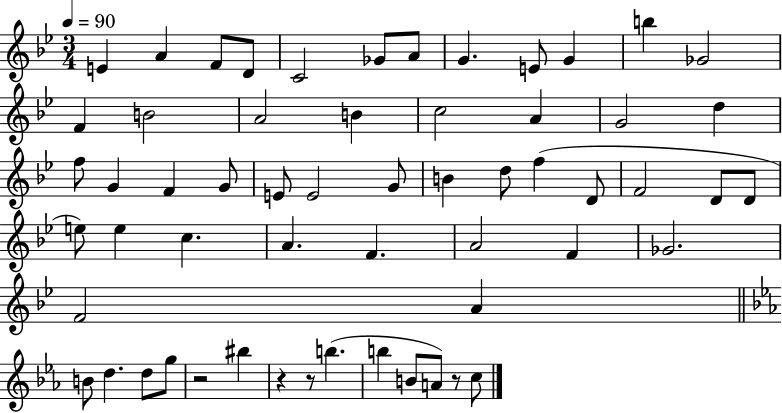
E4/q A4/q F4/e D4/e C4/h Gb4/e A4/e G4/q. E4/e G4/q B5/q Gb4/h F4/q B4/h A4/h B4/q C5/h A4/q G4/h D5/q F5/e G4/q F4/q G4/e E4/e E4/h G4/e B4/q D5/e F5/q D4/e F4/h D4/e D4/e E5/e E5/q C5/q. A4/q. F4/q. A4/h F4/q Gb4/h. F4/h A4/q B4/e D5/q. D5/e G5/e R/h B#5/q R/q R/e B5/q. B5/q B4/e A4/e R/e C5/e